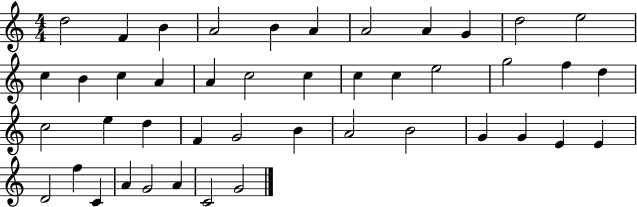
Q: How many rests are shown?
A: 0